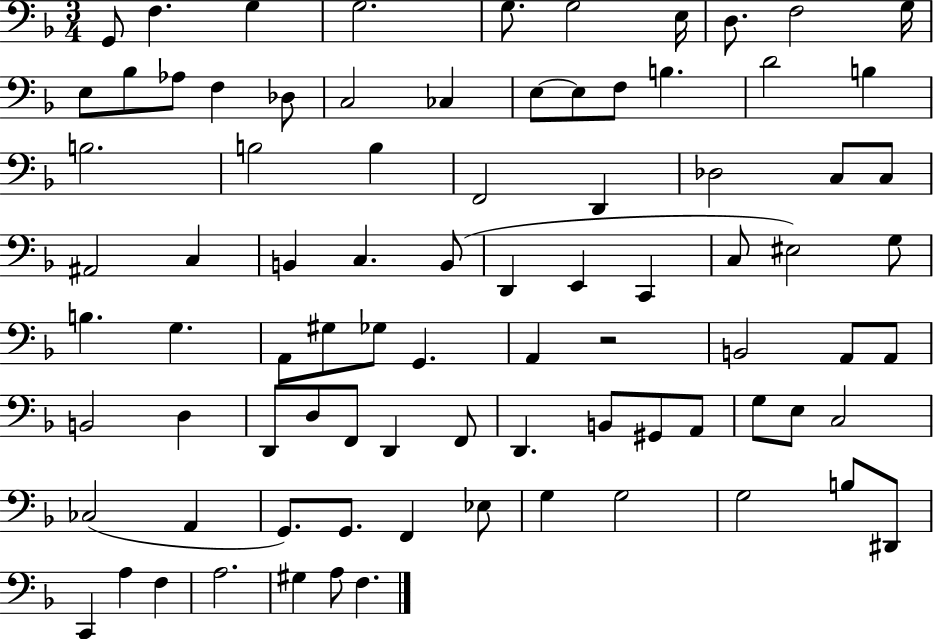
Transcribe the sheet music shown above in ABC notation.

X:1
T:
M:3/4
L:1/8
K:F clef=bass
G,, F,3 G,2 | G,6 | G,3/2 G,4 E,/2 | D,3/2 F,4 G,/2 |
E, B, _A, F,2 _D, | C,4 _C,2 | E,- E, F, =B,3 | D4 =B,2 |
=B,6 | =B,4 =B,2 | F,,4 D,,2 | _D,4 C, C, |
^A,,4 C,2 | =B,,2 C,3 (=B,, | D,,2 E,,2 C,,2 | C, ^E,4) G, |
=B,3 G,3 | A,, ^G, _G, =G,,3 | A,,2 z4 | =B,,4 A,, A,, |
=B,,4 D,2 | D,, D, F,, D,,2 F,, | D,,3 =B,, ^G,, A,, | G, E, C,4 |
(_C,4 A,,2 | G,,3/2) G,,3/2 F,,2 _E, | G,2 G,4 | G,4 =B, ^D,, |
C,,2 A,2 F,2 | A,6 | ^G,2 A, F,3 |]